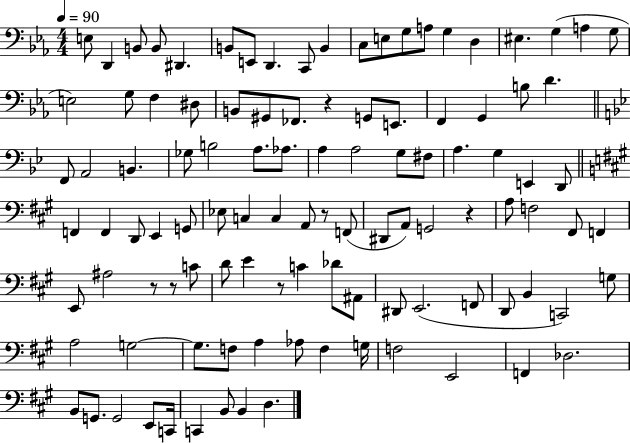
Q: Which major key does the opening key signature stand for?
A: Eb major